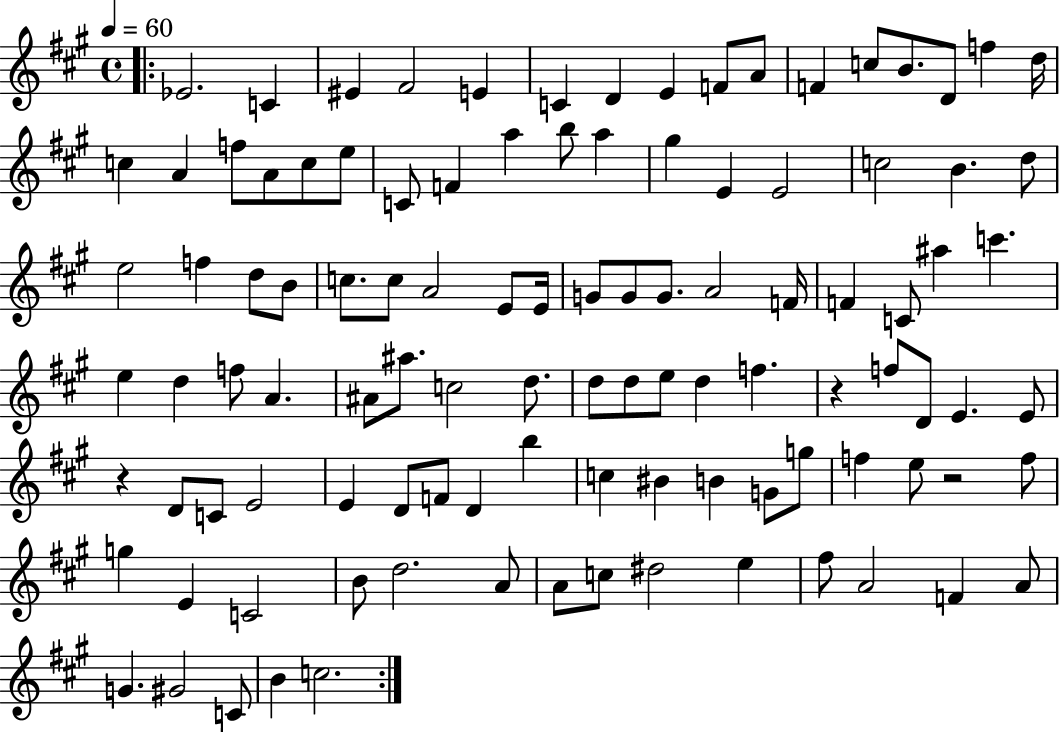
Eb4/h. C4/q E#4/q F#4/h E4/q C4/q D4/q E4/q F4/e A4/e F4/q C5/e B4/e. D4/e F5/q D5/s C5/q A4/q F5/e A4/e C5/e E5/e C4/e F4/q A5/q B5/e A5/q G#5/q E4/q E4/h C5/h B4/q. D5/e E5/h F5/q D5/e B4/e C5/e. C5/e A4/h E4/e E4/s G4/e G4/e G4/e. A4/h F4/s F4/q C4/e A#5/q C6/q. E5/q D5/q F5/e A4/q. A#4/e A#5/e. C5/h D5/e. D5/e D5/e E5/e D5/q F5/q. R/q F5/e D4/e E4/q. E4/e R/q D4/e C4/e E4/h E4/q D4/e F4/e D4/q B5/q C5/q B#4/q B4/q G4/e G5/e F5/q E5/e R/h F5/e G5/q E4/q C4/h B4/e D5/h. A4/e A4/e C5/e D#5/h E5/q F#5/e A4/h F4/q A4/e G4/q. G#4/h C4/e B4/q C5/h.